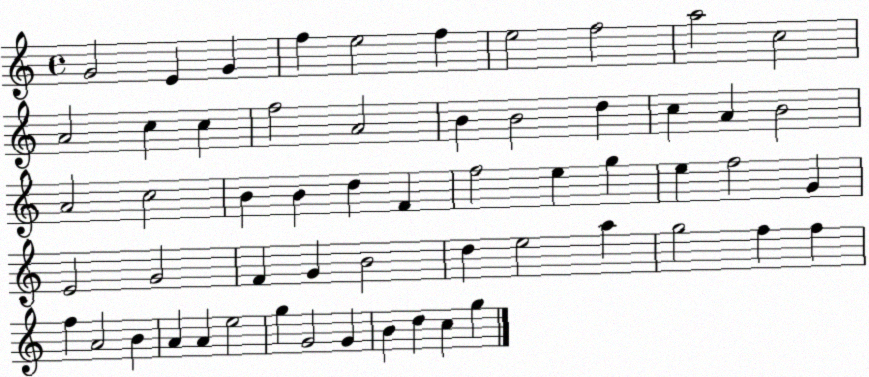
X:1
T:
M:C
L:1/8
K:C
G4 E2 G2 | f2 e4 f2 | e4 f4 | a4 c4 |
A4 c2 c2 | f4 A4 | B2 B4 d2 | c2 A2 B4 |
A4 c4 | B2 B2 d2 F2 | f4 e2 g2 | e2 f4 G2 |
E4 G4 | F2 G2 B4 | d2 e4 a2 | g4 f2 f2 |
f2 A4 B2 | A2 A2 e4 | g2 G4 G2 | B2 d2 c2 g2 |]